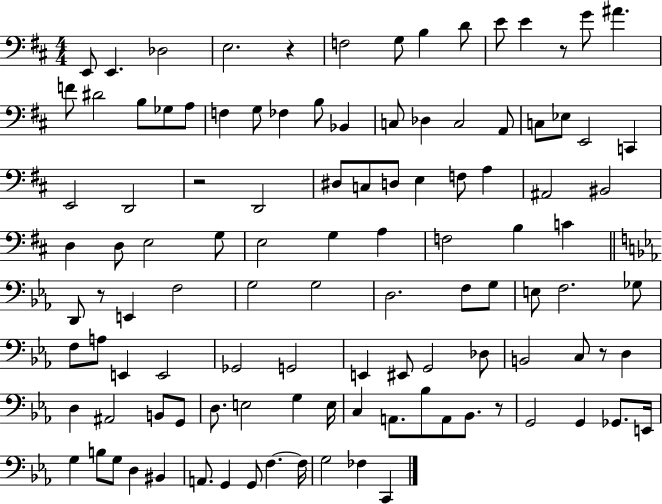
{
  \clef bass
  \numericTimeSignature
  \time 4/4
  \key d \major
  e,8 e,4. des2 | e2. r4 | f2 g8 b4 d'8 | e'8 e'4 r8 g'8 ais'4. | \break f'8 dis'2 b8 ges8 a8 | f4 g8 fes4 b8 bes,4 | c8 des4 c2 a,8 | c8 ees8 e,2 c,4 | \break e,2 d,2 | r2 d,2 | dis8 c8 d8 e4 f8 a4 | ais,2 bis,2 | \break d4 d8 e2 g8 | e2 g4 a4 | f2 b4 c'4 | \bar "||" \break \key ees \major d,8 r8 e,4 f2 | g2 g2 | d2. f8 g8 | e8 f2. ges8 | \break f8 a8 e,4 e,2 | ges,2 g,2 | e,4 eis,8 g,2 des8 | b,2 c8 r8 d4 | \break d4 ais,2 b,8 g,8 | d8. e2 g4 e16 | c4 a,8. bes8 a,8 bes,8. r8 | g,2 g,4 ges,8. e,16 | \break g4 b8 g8 d4 bis,4 | a,8. g,4 g,8 f4.~ f16 | g2 fes4 c,4 | \bar "|."
}